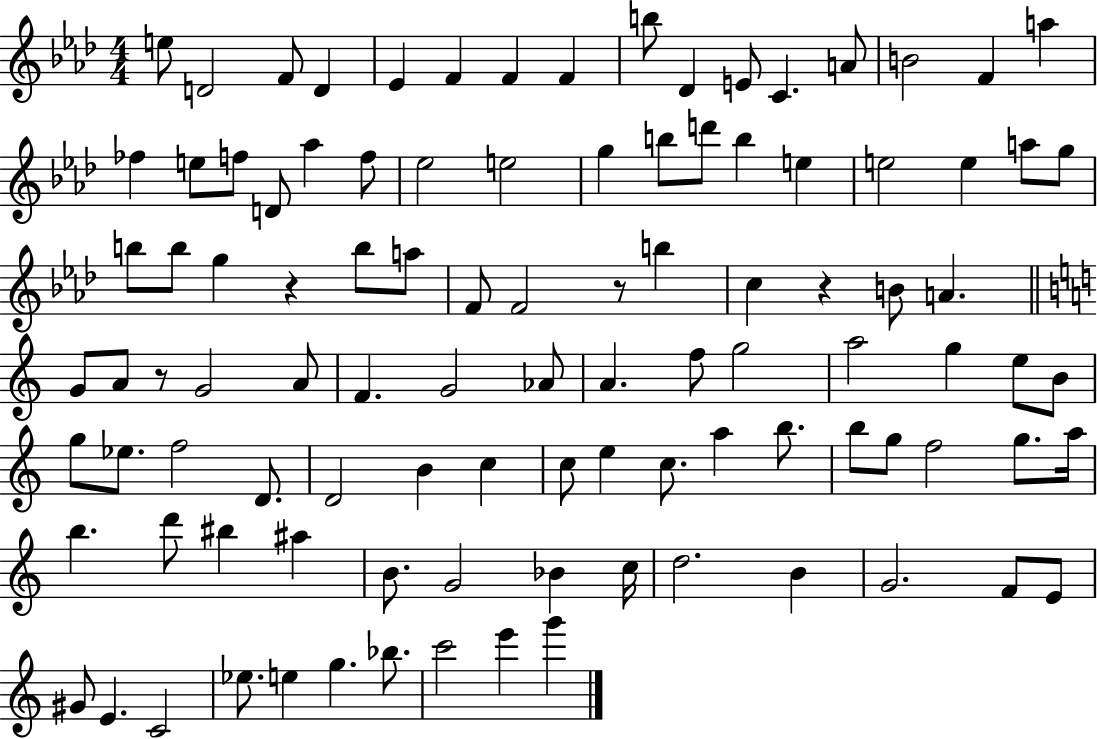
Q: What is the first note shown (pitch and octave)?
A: E5